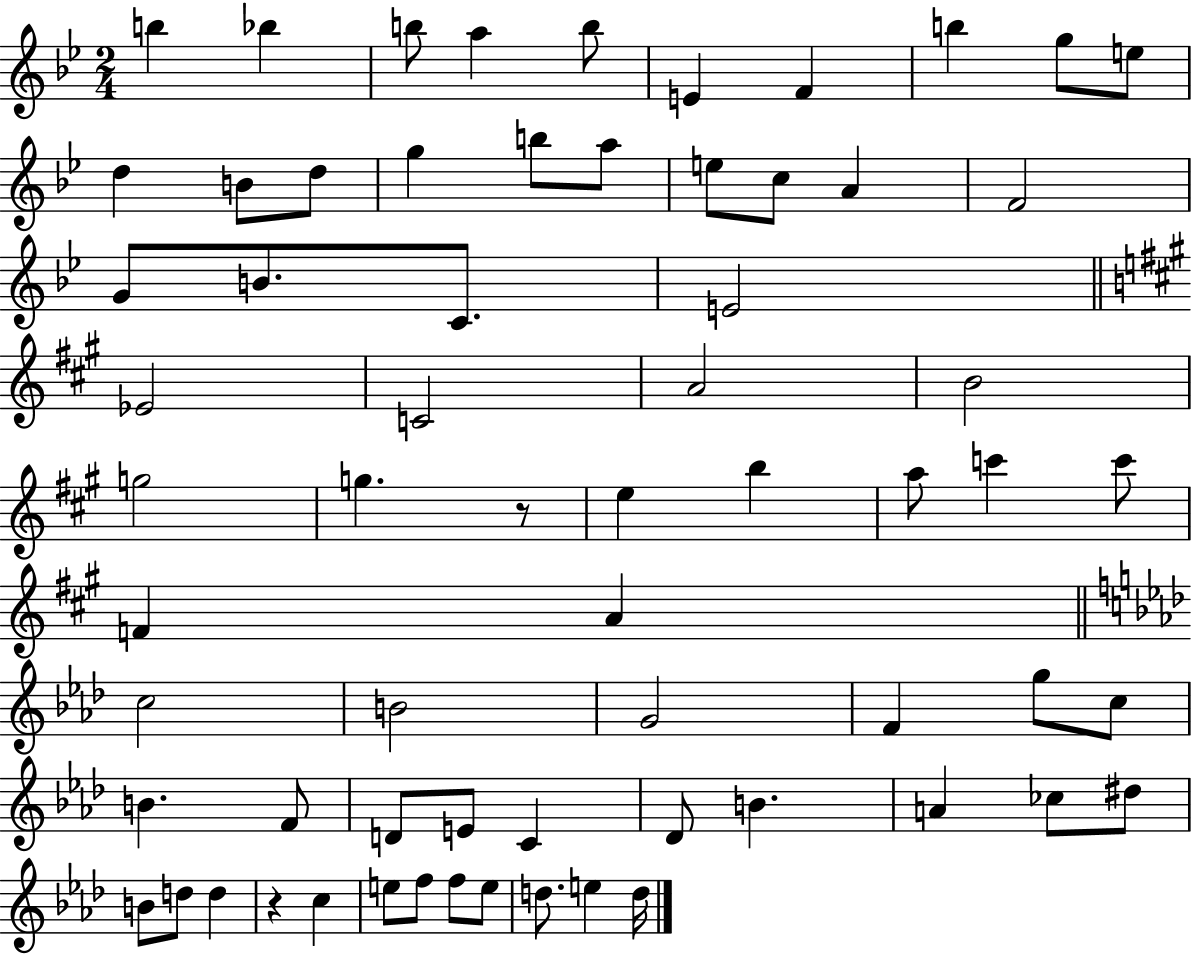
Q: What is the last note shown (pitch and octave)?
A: D5